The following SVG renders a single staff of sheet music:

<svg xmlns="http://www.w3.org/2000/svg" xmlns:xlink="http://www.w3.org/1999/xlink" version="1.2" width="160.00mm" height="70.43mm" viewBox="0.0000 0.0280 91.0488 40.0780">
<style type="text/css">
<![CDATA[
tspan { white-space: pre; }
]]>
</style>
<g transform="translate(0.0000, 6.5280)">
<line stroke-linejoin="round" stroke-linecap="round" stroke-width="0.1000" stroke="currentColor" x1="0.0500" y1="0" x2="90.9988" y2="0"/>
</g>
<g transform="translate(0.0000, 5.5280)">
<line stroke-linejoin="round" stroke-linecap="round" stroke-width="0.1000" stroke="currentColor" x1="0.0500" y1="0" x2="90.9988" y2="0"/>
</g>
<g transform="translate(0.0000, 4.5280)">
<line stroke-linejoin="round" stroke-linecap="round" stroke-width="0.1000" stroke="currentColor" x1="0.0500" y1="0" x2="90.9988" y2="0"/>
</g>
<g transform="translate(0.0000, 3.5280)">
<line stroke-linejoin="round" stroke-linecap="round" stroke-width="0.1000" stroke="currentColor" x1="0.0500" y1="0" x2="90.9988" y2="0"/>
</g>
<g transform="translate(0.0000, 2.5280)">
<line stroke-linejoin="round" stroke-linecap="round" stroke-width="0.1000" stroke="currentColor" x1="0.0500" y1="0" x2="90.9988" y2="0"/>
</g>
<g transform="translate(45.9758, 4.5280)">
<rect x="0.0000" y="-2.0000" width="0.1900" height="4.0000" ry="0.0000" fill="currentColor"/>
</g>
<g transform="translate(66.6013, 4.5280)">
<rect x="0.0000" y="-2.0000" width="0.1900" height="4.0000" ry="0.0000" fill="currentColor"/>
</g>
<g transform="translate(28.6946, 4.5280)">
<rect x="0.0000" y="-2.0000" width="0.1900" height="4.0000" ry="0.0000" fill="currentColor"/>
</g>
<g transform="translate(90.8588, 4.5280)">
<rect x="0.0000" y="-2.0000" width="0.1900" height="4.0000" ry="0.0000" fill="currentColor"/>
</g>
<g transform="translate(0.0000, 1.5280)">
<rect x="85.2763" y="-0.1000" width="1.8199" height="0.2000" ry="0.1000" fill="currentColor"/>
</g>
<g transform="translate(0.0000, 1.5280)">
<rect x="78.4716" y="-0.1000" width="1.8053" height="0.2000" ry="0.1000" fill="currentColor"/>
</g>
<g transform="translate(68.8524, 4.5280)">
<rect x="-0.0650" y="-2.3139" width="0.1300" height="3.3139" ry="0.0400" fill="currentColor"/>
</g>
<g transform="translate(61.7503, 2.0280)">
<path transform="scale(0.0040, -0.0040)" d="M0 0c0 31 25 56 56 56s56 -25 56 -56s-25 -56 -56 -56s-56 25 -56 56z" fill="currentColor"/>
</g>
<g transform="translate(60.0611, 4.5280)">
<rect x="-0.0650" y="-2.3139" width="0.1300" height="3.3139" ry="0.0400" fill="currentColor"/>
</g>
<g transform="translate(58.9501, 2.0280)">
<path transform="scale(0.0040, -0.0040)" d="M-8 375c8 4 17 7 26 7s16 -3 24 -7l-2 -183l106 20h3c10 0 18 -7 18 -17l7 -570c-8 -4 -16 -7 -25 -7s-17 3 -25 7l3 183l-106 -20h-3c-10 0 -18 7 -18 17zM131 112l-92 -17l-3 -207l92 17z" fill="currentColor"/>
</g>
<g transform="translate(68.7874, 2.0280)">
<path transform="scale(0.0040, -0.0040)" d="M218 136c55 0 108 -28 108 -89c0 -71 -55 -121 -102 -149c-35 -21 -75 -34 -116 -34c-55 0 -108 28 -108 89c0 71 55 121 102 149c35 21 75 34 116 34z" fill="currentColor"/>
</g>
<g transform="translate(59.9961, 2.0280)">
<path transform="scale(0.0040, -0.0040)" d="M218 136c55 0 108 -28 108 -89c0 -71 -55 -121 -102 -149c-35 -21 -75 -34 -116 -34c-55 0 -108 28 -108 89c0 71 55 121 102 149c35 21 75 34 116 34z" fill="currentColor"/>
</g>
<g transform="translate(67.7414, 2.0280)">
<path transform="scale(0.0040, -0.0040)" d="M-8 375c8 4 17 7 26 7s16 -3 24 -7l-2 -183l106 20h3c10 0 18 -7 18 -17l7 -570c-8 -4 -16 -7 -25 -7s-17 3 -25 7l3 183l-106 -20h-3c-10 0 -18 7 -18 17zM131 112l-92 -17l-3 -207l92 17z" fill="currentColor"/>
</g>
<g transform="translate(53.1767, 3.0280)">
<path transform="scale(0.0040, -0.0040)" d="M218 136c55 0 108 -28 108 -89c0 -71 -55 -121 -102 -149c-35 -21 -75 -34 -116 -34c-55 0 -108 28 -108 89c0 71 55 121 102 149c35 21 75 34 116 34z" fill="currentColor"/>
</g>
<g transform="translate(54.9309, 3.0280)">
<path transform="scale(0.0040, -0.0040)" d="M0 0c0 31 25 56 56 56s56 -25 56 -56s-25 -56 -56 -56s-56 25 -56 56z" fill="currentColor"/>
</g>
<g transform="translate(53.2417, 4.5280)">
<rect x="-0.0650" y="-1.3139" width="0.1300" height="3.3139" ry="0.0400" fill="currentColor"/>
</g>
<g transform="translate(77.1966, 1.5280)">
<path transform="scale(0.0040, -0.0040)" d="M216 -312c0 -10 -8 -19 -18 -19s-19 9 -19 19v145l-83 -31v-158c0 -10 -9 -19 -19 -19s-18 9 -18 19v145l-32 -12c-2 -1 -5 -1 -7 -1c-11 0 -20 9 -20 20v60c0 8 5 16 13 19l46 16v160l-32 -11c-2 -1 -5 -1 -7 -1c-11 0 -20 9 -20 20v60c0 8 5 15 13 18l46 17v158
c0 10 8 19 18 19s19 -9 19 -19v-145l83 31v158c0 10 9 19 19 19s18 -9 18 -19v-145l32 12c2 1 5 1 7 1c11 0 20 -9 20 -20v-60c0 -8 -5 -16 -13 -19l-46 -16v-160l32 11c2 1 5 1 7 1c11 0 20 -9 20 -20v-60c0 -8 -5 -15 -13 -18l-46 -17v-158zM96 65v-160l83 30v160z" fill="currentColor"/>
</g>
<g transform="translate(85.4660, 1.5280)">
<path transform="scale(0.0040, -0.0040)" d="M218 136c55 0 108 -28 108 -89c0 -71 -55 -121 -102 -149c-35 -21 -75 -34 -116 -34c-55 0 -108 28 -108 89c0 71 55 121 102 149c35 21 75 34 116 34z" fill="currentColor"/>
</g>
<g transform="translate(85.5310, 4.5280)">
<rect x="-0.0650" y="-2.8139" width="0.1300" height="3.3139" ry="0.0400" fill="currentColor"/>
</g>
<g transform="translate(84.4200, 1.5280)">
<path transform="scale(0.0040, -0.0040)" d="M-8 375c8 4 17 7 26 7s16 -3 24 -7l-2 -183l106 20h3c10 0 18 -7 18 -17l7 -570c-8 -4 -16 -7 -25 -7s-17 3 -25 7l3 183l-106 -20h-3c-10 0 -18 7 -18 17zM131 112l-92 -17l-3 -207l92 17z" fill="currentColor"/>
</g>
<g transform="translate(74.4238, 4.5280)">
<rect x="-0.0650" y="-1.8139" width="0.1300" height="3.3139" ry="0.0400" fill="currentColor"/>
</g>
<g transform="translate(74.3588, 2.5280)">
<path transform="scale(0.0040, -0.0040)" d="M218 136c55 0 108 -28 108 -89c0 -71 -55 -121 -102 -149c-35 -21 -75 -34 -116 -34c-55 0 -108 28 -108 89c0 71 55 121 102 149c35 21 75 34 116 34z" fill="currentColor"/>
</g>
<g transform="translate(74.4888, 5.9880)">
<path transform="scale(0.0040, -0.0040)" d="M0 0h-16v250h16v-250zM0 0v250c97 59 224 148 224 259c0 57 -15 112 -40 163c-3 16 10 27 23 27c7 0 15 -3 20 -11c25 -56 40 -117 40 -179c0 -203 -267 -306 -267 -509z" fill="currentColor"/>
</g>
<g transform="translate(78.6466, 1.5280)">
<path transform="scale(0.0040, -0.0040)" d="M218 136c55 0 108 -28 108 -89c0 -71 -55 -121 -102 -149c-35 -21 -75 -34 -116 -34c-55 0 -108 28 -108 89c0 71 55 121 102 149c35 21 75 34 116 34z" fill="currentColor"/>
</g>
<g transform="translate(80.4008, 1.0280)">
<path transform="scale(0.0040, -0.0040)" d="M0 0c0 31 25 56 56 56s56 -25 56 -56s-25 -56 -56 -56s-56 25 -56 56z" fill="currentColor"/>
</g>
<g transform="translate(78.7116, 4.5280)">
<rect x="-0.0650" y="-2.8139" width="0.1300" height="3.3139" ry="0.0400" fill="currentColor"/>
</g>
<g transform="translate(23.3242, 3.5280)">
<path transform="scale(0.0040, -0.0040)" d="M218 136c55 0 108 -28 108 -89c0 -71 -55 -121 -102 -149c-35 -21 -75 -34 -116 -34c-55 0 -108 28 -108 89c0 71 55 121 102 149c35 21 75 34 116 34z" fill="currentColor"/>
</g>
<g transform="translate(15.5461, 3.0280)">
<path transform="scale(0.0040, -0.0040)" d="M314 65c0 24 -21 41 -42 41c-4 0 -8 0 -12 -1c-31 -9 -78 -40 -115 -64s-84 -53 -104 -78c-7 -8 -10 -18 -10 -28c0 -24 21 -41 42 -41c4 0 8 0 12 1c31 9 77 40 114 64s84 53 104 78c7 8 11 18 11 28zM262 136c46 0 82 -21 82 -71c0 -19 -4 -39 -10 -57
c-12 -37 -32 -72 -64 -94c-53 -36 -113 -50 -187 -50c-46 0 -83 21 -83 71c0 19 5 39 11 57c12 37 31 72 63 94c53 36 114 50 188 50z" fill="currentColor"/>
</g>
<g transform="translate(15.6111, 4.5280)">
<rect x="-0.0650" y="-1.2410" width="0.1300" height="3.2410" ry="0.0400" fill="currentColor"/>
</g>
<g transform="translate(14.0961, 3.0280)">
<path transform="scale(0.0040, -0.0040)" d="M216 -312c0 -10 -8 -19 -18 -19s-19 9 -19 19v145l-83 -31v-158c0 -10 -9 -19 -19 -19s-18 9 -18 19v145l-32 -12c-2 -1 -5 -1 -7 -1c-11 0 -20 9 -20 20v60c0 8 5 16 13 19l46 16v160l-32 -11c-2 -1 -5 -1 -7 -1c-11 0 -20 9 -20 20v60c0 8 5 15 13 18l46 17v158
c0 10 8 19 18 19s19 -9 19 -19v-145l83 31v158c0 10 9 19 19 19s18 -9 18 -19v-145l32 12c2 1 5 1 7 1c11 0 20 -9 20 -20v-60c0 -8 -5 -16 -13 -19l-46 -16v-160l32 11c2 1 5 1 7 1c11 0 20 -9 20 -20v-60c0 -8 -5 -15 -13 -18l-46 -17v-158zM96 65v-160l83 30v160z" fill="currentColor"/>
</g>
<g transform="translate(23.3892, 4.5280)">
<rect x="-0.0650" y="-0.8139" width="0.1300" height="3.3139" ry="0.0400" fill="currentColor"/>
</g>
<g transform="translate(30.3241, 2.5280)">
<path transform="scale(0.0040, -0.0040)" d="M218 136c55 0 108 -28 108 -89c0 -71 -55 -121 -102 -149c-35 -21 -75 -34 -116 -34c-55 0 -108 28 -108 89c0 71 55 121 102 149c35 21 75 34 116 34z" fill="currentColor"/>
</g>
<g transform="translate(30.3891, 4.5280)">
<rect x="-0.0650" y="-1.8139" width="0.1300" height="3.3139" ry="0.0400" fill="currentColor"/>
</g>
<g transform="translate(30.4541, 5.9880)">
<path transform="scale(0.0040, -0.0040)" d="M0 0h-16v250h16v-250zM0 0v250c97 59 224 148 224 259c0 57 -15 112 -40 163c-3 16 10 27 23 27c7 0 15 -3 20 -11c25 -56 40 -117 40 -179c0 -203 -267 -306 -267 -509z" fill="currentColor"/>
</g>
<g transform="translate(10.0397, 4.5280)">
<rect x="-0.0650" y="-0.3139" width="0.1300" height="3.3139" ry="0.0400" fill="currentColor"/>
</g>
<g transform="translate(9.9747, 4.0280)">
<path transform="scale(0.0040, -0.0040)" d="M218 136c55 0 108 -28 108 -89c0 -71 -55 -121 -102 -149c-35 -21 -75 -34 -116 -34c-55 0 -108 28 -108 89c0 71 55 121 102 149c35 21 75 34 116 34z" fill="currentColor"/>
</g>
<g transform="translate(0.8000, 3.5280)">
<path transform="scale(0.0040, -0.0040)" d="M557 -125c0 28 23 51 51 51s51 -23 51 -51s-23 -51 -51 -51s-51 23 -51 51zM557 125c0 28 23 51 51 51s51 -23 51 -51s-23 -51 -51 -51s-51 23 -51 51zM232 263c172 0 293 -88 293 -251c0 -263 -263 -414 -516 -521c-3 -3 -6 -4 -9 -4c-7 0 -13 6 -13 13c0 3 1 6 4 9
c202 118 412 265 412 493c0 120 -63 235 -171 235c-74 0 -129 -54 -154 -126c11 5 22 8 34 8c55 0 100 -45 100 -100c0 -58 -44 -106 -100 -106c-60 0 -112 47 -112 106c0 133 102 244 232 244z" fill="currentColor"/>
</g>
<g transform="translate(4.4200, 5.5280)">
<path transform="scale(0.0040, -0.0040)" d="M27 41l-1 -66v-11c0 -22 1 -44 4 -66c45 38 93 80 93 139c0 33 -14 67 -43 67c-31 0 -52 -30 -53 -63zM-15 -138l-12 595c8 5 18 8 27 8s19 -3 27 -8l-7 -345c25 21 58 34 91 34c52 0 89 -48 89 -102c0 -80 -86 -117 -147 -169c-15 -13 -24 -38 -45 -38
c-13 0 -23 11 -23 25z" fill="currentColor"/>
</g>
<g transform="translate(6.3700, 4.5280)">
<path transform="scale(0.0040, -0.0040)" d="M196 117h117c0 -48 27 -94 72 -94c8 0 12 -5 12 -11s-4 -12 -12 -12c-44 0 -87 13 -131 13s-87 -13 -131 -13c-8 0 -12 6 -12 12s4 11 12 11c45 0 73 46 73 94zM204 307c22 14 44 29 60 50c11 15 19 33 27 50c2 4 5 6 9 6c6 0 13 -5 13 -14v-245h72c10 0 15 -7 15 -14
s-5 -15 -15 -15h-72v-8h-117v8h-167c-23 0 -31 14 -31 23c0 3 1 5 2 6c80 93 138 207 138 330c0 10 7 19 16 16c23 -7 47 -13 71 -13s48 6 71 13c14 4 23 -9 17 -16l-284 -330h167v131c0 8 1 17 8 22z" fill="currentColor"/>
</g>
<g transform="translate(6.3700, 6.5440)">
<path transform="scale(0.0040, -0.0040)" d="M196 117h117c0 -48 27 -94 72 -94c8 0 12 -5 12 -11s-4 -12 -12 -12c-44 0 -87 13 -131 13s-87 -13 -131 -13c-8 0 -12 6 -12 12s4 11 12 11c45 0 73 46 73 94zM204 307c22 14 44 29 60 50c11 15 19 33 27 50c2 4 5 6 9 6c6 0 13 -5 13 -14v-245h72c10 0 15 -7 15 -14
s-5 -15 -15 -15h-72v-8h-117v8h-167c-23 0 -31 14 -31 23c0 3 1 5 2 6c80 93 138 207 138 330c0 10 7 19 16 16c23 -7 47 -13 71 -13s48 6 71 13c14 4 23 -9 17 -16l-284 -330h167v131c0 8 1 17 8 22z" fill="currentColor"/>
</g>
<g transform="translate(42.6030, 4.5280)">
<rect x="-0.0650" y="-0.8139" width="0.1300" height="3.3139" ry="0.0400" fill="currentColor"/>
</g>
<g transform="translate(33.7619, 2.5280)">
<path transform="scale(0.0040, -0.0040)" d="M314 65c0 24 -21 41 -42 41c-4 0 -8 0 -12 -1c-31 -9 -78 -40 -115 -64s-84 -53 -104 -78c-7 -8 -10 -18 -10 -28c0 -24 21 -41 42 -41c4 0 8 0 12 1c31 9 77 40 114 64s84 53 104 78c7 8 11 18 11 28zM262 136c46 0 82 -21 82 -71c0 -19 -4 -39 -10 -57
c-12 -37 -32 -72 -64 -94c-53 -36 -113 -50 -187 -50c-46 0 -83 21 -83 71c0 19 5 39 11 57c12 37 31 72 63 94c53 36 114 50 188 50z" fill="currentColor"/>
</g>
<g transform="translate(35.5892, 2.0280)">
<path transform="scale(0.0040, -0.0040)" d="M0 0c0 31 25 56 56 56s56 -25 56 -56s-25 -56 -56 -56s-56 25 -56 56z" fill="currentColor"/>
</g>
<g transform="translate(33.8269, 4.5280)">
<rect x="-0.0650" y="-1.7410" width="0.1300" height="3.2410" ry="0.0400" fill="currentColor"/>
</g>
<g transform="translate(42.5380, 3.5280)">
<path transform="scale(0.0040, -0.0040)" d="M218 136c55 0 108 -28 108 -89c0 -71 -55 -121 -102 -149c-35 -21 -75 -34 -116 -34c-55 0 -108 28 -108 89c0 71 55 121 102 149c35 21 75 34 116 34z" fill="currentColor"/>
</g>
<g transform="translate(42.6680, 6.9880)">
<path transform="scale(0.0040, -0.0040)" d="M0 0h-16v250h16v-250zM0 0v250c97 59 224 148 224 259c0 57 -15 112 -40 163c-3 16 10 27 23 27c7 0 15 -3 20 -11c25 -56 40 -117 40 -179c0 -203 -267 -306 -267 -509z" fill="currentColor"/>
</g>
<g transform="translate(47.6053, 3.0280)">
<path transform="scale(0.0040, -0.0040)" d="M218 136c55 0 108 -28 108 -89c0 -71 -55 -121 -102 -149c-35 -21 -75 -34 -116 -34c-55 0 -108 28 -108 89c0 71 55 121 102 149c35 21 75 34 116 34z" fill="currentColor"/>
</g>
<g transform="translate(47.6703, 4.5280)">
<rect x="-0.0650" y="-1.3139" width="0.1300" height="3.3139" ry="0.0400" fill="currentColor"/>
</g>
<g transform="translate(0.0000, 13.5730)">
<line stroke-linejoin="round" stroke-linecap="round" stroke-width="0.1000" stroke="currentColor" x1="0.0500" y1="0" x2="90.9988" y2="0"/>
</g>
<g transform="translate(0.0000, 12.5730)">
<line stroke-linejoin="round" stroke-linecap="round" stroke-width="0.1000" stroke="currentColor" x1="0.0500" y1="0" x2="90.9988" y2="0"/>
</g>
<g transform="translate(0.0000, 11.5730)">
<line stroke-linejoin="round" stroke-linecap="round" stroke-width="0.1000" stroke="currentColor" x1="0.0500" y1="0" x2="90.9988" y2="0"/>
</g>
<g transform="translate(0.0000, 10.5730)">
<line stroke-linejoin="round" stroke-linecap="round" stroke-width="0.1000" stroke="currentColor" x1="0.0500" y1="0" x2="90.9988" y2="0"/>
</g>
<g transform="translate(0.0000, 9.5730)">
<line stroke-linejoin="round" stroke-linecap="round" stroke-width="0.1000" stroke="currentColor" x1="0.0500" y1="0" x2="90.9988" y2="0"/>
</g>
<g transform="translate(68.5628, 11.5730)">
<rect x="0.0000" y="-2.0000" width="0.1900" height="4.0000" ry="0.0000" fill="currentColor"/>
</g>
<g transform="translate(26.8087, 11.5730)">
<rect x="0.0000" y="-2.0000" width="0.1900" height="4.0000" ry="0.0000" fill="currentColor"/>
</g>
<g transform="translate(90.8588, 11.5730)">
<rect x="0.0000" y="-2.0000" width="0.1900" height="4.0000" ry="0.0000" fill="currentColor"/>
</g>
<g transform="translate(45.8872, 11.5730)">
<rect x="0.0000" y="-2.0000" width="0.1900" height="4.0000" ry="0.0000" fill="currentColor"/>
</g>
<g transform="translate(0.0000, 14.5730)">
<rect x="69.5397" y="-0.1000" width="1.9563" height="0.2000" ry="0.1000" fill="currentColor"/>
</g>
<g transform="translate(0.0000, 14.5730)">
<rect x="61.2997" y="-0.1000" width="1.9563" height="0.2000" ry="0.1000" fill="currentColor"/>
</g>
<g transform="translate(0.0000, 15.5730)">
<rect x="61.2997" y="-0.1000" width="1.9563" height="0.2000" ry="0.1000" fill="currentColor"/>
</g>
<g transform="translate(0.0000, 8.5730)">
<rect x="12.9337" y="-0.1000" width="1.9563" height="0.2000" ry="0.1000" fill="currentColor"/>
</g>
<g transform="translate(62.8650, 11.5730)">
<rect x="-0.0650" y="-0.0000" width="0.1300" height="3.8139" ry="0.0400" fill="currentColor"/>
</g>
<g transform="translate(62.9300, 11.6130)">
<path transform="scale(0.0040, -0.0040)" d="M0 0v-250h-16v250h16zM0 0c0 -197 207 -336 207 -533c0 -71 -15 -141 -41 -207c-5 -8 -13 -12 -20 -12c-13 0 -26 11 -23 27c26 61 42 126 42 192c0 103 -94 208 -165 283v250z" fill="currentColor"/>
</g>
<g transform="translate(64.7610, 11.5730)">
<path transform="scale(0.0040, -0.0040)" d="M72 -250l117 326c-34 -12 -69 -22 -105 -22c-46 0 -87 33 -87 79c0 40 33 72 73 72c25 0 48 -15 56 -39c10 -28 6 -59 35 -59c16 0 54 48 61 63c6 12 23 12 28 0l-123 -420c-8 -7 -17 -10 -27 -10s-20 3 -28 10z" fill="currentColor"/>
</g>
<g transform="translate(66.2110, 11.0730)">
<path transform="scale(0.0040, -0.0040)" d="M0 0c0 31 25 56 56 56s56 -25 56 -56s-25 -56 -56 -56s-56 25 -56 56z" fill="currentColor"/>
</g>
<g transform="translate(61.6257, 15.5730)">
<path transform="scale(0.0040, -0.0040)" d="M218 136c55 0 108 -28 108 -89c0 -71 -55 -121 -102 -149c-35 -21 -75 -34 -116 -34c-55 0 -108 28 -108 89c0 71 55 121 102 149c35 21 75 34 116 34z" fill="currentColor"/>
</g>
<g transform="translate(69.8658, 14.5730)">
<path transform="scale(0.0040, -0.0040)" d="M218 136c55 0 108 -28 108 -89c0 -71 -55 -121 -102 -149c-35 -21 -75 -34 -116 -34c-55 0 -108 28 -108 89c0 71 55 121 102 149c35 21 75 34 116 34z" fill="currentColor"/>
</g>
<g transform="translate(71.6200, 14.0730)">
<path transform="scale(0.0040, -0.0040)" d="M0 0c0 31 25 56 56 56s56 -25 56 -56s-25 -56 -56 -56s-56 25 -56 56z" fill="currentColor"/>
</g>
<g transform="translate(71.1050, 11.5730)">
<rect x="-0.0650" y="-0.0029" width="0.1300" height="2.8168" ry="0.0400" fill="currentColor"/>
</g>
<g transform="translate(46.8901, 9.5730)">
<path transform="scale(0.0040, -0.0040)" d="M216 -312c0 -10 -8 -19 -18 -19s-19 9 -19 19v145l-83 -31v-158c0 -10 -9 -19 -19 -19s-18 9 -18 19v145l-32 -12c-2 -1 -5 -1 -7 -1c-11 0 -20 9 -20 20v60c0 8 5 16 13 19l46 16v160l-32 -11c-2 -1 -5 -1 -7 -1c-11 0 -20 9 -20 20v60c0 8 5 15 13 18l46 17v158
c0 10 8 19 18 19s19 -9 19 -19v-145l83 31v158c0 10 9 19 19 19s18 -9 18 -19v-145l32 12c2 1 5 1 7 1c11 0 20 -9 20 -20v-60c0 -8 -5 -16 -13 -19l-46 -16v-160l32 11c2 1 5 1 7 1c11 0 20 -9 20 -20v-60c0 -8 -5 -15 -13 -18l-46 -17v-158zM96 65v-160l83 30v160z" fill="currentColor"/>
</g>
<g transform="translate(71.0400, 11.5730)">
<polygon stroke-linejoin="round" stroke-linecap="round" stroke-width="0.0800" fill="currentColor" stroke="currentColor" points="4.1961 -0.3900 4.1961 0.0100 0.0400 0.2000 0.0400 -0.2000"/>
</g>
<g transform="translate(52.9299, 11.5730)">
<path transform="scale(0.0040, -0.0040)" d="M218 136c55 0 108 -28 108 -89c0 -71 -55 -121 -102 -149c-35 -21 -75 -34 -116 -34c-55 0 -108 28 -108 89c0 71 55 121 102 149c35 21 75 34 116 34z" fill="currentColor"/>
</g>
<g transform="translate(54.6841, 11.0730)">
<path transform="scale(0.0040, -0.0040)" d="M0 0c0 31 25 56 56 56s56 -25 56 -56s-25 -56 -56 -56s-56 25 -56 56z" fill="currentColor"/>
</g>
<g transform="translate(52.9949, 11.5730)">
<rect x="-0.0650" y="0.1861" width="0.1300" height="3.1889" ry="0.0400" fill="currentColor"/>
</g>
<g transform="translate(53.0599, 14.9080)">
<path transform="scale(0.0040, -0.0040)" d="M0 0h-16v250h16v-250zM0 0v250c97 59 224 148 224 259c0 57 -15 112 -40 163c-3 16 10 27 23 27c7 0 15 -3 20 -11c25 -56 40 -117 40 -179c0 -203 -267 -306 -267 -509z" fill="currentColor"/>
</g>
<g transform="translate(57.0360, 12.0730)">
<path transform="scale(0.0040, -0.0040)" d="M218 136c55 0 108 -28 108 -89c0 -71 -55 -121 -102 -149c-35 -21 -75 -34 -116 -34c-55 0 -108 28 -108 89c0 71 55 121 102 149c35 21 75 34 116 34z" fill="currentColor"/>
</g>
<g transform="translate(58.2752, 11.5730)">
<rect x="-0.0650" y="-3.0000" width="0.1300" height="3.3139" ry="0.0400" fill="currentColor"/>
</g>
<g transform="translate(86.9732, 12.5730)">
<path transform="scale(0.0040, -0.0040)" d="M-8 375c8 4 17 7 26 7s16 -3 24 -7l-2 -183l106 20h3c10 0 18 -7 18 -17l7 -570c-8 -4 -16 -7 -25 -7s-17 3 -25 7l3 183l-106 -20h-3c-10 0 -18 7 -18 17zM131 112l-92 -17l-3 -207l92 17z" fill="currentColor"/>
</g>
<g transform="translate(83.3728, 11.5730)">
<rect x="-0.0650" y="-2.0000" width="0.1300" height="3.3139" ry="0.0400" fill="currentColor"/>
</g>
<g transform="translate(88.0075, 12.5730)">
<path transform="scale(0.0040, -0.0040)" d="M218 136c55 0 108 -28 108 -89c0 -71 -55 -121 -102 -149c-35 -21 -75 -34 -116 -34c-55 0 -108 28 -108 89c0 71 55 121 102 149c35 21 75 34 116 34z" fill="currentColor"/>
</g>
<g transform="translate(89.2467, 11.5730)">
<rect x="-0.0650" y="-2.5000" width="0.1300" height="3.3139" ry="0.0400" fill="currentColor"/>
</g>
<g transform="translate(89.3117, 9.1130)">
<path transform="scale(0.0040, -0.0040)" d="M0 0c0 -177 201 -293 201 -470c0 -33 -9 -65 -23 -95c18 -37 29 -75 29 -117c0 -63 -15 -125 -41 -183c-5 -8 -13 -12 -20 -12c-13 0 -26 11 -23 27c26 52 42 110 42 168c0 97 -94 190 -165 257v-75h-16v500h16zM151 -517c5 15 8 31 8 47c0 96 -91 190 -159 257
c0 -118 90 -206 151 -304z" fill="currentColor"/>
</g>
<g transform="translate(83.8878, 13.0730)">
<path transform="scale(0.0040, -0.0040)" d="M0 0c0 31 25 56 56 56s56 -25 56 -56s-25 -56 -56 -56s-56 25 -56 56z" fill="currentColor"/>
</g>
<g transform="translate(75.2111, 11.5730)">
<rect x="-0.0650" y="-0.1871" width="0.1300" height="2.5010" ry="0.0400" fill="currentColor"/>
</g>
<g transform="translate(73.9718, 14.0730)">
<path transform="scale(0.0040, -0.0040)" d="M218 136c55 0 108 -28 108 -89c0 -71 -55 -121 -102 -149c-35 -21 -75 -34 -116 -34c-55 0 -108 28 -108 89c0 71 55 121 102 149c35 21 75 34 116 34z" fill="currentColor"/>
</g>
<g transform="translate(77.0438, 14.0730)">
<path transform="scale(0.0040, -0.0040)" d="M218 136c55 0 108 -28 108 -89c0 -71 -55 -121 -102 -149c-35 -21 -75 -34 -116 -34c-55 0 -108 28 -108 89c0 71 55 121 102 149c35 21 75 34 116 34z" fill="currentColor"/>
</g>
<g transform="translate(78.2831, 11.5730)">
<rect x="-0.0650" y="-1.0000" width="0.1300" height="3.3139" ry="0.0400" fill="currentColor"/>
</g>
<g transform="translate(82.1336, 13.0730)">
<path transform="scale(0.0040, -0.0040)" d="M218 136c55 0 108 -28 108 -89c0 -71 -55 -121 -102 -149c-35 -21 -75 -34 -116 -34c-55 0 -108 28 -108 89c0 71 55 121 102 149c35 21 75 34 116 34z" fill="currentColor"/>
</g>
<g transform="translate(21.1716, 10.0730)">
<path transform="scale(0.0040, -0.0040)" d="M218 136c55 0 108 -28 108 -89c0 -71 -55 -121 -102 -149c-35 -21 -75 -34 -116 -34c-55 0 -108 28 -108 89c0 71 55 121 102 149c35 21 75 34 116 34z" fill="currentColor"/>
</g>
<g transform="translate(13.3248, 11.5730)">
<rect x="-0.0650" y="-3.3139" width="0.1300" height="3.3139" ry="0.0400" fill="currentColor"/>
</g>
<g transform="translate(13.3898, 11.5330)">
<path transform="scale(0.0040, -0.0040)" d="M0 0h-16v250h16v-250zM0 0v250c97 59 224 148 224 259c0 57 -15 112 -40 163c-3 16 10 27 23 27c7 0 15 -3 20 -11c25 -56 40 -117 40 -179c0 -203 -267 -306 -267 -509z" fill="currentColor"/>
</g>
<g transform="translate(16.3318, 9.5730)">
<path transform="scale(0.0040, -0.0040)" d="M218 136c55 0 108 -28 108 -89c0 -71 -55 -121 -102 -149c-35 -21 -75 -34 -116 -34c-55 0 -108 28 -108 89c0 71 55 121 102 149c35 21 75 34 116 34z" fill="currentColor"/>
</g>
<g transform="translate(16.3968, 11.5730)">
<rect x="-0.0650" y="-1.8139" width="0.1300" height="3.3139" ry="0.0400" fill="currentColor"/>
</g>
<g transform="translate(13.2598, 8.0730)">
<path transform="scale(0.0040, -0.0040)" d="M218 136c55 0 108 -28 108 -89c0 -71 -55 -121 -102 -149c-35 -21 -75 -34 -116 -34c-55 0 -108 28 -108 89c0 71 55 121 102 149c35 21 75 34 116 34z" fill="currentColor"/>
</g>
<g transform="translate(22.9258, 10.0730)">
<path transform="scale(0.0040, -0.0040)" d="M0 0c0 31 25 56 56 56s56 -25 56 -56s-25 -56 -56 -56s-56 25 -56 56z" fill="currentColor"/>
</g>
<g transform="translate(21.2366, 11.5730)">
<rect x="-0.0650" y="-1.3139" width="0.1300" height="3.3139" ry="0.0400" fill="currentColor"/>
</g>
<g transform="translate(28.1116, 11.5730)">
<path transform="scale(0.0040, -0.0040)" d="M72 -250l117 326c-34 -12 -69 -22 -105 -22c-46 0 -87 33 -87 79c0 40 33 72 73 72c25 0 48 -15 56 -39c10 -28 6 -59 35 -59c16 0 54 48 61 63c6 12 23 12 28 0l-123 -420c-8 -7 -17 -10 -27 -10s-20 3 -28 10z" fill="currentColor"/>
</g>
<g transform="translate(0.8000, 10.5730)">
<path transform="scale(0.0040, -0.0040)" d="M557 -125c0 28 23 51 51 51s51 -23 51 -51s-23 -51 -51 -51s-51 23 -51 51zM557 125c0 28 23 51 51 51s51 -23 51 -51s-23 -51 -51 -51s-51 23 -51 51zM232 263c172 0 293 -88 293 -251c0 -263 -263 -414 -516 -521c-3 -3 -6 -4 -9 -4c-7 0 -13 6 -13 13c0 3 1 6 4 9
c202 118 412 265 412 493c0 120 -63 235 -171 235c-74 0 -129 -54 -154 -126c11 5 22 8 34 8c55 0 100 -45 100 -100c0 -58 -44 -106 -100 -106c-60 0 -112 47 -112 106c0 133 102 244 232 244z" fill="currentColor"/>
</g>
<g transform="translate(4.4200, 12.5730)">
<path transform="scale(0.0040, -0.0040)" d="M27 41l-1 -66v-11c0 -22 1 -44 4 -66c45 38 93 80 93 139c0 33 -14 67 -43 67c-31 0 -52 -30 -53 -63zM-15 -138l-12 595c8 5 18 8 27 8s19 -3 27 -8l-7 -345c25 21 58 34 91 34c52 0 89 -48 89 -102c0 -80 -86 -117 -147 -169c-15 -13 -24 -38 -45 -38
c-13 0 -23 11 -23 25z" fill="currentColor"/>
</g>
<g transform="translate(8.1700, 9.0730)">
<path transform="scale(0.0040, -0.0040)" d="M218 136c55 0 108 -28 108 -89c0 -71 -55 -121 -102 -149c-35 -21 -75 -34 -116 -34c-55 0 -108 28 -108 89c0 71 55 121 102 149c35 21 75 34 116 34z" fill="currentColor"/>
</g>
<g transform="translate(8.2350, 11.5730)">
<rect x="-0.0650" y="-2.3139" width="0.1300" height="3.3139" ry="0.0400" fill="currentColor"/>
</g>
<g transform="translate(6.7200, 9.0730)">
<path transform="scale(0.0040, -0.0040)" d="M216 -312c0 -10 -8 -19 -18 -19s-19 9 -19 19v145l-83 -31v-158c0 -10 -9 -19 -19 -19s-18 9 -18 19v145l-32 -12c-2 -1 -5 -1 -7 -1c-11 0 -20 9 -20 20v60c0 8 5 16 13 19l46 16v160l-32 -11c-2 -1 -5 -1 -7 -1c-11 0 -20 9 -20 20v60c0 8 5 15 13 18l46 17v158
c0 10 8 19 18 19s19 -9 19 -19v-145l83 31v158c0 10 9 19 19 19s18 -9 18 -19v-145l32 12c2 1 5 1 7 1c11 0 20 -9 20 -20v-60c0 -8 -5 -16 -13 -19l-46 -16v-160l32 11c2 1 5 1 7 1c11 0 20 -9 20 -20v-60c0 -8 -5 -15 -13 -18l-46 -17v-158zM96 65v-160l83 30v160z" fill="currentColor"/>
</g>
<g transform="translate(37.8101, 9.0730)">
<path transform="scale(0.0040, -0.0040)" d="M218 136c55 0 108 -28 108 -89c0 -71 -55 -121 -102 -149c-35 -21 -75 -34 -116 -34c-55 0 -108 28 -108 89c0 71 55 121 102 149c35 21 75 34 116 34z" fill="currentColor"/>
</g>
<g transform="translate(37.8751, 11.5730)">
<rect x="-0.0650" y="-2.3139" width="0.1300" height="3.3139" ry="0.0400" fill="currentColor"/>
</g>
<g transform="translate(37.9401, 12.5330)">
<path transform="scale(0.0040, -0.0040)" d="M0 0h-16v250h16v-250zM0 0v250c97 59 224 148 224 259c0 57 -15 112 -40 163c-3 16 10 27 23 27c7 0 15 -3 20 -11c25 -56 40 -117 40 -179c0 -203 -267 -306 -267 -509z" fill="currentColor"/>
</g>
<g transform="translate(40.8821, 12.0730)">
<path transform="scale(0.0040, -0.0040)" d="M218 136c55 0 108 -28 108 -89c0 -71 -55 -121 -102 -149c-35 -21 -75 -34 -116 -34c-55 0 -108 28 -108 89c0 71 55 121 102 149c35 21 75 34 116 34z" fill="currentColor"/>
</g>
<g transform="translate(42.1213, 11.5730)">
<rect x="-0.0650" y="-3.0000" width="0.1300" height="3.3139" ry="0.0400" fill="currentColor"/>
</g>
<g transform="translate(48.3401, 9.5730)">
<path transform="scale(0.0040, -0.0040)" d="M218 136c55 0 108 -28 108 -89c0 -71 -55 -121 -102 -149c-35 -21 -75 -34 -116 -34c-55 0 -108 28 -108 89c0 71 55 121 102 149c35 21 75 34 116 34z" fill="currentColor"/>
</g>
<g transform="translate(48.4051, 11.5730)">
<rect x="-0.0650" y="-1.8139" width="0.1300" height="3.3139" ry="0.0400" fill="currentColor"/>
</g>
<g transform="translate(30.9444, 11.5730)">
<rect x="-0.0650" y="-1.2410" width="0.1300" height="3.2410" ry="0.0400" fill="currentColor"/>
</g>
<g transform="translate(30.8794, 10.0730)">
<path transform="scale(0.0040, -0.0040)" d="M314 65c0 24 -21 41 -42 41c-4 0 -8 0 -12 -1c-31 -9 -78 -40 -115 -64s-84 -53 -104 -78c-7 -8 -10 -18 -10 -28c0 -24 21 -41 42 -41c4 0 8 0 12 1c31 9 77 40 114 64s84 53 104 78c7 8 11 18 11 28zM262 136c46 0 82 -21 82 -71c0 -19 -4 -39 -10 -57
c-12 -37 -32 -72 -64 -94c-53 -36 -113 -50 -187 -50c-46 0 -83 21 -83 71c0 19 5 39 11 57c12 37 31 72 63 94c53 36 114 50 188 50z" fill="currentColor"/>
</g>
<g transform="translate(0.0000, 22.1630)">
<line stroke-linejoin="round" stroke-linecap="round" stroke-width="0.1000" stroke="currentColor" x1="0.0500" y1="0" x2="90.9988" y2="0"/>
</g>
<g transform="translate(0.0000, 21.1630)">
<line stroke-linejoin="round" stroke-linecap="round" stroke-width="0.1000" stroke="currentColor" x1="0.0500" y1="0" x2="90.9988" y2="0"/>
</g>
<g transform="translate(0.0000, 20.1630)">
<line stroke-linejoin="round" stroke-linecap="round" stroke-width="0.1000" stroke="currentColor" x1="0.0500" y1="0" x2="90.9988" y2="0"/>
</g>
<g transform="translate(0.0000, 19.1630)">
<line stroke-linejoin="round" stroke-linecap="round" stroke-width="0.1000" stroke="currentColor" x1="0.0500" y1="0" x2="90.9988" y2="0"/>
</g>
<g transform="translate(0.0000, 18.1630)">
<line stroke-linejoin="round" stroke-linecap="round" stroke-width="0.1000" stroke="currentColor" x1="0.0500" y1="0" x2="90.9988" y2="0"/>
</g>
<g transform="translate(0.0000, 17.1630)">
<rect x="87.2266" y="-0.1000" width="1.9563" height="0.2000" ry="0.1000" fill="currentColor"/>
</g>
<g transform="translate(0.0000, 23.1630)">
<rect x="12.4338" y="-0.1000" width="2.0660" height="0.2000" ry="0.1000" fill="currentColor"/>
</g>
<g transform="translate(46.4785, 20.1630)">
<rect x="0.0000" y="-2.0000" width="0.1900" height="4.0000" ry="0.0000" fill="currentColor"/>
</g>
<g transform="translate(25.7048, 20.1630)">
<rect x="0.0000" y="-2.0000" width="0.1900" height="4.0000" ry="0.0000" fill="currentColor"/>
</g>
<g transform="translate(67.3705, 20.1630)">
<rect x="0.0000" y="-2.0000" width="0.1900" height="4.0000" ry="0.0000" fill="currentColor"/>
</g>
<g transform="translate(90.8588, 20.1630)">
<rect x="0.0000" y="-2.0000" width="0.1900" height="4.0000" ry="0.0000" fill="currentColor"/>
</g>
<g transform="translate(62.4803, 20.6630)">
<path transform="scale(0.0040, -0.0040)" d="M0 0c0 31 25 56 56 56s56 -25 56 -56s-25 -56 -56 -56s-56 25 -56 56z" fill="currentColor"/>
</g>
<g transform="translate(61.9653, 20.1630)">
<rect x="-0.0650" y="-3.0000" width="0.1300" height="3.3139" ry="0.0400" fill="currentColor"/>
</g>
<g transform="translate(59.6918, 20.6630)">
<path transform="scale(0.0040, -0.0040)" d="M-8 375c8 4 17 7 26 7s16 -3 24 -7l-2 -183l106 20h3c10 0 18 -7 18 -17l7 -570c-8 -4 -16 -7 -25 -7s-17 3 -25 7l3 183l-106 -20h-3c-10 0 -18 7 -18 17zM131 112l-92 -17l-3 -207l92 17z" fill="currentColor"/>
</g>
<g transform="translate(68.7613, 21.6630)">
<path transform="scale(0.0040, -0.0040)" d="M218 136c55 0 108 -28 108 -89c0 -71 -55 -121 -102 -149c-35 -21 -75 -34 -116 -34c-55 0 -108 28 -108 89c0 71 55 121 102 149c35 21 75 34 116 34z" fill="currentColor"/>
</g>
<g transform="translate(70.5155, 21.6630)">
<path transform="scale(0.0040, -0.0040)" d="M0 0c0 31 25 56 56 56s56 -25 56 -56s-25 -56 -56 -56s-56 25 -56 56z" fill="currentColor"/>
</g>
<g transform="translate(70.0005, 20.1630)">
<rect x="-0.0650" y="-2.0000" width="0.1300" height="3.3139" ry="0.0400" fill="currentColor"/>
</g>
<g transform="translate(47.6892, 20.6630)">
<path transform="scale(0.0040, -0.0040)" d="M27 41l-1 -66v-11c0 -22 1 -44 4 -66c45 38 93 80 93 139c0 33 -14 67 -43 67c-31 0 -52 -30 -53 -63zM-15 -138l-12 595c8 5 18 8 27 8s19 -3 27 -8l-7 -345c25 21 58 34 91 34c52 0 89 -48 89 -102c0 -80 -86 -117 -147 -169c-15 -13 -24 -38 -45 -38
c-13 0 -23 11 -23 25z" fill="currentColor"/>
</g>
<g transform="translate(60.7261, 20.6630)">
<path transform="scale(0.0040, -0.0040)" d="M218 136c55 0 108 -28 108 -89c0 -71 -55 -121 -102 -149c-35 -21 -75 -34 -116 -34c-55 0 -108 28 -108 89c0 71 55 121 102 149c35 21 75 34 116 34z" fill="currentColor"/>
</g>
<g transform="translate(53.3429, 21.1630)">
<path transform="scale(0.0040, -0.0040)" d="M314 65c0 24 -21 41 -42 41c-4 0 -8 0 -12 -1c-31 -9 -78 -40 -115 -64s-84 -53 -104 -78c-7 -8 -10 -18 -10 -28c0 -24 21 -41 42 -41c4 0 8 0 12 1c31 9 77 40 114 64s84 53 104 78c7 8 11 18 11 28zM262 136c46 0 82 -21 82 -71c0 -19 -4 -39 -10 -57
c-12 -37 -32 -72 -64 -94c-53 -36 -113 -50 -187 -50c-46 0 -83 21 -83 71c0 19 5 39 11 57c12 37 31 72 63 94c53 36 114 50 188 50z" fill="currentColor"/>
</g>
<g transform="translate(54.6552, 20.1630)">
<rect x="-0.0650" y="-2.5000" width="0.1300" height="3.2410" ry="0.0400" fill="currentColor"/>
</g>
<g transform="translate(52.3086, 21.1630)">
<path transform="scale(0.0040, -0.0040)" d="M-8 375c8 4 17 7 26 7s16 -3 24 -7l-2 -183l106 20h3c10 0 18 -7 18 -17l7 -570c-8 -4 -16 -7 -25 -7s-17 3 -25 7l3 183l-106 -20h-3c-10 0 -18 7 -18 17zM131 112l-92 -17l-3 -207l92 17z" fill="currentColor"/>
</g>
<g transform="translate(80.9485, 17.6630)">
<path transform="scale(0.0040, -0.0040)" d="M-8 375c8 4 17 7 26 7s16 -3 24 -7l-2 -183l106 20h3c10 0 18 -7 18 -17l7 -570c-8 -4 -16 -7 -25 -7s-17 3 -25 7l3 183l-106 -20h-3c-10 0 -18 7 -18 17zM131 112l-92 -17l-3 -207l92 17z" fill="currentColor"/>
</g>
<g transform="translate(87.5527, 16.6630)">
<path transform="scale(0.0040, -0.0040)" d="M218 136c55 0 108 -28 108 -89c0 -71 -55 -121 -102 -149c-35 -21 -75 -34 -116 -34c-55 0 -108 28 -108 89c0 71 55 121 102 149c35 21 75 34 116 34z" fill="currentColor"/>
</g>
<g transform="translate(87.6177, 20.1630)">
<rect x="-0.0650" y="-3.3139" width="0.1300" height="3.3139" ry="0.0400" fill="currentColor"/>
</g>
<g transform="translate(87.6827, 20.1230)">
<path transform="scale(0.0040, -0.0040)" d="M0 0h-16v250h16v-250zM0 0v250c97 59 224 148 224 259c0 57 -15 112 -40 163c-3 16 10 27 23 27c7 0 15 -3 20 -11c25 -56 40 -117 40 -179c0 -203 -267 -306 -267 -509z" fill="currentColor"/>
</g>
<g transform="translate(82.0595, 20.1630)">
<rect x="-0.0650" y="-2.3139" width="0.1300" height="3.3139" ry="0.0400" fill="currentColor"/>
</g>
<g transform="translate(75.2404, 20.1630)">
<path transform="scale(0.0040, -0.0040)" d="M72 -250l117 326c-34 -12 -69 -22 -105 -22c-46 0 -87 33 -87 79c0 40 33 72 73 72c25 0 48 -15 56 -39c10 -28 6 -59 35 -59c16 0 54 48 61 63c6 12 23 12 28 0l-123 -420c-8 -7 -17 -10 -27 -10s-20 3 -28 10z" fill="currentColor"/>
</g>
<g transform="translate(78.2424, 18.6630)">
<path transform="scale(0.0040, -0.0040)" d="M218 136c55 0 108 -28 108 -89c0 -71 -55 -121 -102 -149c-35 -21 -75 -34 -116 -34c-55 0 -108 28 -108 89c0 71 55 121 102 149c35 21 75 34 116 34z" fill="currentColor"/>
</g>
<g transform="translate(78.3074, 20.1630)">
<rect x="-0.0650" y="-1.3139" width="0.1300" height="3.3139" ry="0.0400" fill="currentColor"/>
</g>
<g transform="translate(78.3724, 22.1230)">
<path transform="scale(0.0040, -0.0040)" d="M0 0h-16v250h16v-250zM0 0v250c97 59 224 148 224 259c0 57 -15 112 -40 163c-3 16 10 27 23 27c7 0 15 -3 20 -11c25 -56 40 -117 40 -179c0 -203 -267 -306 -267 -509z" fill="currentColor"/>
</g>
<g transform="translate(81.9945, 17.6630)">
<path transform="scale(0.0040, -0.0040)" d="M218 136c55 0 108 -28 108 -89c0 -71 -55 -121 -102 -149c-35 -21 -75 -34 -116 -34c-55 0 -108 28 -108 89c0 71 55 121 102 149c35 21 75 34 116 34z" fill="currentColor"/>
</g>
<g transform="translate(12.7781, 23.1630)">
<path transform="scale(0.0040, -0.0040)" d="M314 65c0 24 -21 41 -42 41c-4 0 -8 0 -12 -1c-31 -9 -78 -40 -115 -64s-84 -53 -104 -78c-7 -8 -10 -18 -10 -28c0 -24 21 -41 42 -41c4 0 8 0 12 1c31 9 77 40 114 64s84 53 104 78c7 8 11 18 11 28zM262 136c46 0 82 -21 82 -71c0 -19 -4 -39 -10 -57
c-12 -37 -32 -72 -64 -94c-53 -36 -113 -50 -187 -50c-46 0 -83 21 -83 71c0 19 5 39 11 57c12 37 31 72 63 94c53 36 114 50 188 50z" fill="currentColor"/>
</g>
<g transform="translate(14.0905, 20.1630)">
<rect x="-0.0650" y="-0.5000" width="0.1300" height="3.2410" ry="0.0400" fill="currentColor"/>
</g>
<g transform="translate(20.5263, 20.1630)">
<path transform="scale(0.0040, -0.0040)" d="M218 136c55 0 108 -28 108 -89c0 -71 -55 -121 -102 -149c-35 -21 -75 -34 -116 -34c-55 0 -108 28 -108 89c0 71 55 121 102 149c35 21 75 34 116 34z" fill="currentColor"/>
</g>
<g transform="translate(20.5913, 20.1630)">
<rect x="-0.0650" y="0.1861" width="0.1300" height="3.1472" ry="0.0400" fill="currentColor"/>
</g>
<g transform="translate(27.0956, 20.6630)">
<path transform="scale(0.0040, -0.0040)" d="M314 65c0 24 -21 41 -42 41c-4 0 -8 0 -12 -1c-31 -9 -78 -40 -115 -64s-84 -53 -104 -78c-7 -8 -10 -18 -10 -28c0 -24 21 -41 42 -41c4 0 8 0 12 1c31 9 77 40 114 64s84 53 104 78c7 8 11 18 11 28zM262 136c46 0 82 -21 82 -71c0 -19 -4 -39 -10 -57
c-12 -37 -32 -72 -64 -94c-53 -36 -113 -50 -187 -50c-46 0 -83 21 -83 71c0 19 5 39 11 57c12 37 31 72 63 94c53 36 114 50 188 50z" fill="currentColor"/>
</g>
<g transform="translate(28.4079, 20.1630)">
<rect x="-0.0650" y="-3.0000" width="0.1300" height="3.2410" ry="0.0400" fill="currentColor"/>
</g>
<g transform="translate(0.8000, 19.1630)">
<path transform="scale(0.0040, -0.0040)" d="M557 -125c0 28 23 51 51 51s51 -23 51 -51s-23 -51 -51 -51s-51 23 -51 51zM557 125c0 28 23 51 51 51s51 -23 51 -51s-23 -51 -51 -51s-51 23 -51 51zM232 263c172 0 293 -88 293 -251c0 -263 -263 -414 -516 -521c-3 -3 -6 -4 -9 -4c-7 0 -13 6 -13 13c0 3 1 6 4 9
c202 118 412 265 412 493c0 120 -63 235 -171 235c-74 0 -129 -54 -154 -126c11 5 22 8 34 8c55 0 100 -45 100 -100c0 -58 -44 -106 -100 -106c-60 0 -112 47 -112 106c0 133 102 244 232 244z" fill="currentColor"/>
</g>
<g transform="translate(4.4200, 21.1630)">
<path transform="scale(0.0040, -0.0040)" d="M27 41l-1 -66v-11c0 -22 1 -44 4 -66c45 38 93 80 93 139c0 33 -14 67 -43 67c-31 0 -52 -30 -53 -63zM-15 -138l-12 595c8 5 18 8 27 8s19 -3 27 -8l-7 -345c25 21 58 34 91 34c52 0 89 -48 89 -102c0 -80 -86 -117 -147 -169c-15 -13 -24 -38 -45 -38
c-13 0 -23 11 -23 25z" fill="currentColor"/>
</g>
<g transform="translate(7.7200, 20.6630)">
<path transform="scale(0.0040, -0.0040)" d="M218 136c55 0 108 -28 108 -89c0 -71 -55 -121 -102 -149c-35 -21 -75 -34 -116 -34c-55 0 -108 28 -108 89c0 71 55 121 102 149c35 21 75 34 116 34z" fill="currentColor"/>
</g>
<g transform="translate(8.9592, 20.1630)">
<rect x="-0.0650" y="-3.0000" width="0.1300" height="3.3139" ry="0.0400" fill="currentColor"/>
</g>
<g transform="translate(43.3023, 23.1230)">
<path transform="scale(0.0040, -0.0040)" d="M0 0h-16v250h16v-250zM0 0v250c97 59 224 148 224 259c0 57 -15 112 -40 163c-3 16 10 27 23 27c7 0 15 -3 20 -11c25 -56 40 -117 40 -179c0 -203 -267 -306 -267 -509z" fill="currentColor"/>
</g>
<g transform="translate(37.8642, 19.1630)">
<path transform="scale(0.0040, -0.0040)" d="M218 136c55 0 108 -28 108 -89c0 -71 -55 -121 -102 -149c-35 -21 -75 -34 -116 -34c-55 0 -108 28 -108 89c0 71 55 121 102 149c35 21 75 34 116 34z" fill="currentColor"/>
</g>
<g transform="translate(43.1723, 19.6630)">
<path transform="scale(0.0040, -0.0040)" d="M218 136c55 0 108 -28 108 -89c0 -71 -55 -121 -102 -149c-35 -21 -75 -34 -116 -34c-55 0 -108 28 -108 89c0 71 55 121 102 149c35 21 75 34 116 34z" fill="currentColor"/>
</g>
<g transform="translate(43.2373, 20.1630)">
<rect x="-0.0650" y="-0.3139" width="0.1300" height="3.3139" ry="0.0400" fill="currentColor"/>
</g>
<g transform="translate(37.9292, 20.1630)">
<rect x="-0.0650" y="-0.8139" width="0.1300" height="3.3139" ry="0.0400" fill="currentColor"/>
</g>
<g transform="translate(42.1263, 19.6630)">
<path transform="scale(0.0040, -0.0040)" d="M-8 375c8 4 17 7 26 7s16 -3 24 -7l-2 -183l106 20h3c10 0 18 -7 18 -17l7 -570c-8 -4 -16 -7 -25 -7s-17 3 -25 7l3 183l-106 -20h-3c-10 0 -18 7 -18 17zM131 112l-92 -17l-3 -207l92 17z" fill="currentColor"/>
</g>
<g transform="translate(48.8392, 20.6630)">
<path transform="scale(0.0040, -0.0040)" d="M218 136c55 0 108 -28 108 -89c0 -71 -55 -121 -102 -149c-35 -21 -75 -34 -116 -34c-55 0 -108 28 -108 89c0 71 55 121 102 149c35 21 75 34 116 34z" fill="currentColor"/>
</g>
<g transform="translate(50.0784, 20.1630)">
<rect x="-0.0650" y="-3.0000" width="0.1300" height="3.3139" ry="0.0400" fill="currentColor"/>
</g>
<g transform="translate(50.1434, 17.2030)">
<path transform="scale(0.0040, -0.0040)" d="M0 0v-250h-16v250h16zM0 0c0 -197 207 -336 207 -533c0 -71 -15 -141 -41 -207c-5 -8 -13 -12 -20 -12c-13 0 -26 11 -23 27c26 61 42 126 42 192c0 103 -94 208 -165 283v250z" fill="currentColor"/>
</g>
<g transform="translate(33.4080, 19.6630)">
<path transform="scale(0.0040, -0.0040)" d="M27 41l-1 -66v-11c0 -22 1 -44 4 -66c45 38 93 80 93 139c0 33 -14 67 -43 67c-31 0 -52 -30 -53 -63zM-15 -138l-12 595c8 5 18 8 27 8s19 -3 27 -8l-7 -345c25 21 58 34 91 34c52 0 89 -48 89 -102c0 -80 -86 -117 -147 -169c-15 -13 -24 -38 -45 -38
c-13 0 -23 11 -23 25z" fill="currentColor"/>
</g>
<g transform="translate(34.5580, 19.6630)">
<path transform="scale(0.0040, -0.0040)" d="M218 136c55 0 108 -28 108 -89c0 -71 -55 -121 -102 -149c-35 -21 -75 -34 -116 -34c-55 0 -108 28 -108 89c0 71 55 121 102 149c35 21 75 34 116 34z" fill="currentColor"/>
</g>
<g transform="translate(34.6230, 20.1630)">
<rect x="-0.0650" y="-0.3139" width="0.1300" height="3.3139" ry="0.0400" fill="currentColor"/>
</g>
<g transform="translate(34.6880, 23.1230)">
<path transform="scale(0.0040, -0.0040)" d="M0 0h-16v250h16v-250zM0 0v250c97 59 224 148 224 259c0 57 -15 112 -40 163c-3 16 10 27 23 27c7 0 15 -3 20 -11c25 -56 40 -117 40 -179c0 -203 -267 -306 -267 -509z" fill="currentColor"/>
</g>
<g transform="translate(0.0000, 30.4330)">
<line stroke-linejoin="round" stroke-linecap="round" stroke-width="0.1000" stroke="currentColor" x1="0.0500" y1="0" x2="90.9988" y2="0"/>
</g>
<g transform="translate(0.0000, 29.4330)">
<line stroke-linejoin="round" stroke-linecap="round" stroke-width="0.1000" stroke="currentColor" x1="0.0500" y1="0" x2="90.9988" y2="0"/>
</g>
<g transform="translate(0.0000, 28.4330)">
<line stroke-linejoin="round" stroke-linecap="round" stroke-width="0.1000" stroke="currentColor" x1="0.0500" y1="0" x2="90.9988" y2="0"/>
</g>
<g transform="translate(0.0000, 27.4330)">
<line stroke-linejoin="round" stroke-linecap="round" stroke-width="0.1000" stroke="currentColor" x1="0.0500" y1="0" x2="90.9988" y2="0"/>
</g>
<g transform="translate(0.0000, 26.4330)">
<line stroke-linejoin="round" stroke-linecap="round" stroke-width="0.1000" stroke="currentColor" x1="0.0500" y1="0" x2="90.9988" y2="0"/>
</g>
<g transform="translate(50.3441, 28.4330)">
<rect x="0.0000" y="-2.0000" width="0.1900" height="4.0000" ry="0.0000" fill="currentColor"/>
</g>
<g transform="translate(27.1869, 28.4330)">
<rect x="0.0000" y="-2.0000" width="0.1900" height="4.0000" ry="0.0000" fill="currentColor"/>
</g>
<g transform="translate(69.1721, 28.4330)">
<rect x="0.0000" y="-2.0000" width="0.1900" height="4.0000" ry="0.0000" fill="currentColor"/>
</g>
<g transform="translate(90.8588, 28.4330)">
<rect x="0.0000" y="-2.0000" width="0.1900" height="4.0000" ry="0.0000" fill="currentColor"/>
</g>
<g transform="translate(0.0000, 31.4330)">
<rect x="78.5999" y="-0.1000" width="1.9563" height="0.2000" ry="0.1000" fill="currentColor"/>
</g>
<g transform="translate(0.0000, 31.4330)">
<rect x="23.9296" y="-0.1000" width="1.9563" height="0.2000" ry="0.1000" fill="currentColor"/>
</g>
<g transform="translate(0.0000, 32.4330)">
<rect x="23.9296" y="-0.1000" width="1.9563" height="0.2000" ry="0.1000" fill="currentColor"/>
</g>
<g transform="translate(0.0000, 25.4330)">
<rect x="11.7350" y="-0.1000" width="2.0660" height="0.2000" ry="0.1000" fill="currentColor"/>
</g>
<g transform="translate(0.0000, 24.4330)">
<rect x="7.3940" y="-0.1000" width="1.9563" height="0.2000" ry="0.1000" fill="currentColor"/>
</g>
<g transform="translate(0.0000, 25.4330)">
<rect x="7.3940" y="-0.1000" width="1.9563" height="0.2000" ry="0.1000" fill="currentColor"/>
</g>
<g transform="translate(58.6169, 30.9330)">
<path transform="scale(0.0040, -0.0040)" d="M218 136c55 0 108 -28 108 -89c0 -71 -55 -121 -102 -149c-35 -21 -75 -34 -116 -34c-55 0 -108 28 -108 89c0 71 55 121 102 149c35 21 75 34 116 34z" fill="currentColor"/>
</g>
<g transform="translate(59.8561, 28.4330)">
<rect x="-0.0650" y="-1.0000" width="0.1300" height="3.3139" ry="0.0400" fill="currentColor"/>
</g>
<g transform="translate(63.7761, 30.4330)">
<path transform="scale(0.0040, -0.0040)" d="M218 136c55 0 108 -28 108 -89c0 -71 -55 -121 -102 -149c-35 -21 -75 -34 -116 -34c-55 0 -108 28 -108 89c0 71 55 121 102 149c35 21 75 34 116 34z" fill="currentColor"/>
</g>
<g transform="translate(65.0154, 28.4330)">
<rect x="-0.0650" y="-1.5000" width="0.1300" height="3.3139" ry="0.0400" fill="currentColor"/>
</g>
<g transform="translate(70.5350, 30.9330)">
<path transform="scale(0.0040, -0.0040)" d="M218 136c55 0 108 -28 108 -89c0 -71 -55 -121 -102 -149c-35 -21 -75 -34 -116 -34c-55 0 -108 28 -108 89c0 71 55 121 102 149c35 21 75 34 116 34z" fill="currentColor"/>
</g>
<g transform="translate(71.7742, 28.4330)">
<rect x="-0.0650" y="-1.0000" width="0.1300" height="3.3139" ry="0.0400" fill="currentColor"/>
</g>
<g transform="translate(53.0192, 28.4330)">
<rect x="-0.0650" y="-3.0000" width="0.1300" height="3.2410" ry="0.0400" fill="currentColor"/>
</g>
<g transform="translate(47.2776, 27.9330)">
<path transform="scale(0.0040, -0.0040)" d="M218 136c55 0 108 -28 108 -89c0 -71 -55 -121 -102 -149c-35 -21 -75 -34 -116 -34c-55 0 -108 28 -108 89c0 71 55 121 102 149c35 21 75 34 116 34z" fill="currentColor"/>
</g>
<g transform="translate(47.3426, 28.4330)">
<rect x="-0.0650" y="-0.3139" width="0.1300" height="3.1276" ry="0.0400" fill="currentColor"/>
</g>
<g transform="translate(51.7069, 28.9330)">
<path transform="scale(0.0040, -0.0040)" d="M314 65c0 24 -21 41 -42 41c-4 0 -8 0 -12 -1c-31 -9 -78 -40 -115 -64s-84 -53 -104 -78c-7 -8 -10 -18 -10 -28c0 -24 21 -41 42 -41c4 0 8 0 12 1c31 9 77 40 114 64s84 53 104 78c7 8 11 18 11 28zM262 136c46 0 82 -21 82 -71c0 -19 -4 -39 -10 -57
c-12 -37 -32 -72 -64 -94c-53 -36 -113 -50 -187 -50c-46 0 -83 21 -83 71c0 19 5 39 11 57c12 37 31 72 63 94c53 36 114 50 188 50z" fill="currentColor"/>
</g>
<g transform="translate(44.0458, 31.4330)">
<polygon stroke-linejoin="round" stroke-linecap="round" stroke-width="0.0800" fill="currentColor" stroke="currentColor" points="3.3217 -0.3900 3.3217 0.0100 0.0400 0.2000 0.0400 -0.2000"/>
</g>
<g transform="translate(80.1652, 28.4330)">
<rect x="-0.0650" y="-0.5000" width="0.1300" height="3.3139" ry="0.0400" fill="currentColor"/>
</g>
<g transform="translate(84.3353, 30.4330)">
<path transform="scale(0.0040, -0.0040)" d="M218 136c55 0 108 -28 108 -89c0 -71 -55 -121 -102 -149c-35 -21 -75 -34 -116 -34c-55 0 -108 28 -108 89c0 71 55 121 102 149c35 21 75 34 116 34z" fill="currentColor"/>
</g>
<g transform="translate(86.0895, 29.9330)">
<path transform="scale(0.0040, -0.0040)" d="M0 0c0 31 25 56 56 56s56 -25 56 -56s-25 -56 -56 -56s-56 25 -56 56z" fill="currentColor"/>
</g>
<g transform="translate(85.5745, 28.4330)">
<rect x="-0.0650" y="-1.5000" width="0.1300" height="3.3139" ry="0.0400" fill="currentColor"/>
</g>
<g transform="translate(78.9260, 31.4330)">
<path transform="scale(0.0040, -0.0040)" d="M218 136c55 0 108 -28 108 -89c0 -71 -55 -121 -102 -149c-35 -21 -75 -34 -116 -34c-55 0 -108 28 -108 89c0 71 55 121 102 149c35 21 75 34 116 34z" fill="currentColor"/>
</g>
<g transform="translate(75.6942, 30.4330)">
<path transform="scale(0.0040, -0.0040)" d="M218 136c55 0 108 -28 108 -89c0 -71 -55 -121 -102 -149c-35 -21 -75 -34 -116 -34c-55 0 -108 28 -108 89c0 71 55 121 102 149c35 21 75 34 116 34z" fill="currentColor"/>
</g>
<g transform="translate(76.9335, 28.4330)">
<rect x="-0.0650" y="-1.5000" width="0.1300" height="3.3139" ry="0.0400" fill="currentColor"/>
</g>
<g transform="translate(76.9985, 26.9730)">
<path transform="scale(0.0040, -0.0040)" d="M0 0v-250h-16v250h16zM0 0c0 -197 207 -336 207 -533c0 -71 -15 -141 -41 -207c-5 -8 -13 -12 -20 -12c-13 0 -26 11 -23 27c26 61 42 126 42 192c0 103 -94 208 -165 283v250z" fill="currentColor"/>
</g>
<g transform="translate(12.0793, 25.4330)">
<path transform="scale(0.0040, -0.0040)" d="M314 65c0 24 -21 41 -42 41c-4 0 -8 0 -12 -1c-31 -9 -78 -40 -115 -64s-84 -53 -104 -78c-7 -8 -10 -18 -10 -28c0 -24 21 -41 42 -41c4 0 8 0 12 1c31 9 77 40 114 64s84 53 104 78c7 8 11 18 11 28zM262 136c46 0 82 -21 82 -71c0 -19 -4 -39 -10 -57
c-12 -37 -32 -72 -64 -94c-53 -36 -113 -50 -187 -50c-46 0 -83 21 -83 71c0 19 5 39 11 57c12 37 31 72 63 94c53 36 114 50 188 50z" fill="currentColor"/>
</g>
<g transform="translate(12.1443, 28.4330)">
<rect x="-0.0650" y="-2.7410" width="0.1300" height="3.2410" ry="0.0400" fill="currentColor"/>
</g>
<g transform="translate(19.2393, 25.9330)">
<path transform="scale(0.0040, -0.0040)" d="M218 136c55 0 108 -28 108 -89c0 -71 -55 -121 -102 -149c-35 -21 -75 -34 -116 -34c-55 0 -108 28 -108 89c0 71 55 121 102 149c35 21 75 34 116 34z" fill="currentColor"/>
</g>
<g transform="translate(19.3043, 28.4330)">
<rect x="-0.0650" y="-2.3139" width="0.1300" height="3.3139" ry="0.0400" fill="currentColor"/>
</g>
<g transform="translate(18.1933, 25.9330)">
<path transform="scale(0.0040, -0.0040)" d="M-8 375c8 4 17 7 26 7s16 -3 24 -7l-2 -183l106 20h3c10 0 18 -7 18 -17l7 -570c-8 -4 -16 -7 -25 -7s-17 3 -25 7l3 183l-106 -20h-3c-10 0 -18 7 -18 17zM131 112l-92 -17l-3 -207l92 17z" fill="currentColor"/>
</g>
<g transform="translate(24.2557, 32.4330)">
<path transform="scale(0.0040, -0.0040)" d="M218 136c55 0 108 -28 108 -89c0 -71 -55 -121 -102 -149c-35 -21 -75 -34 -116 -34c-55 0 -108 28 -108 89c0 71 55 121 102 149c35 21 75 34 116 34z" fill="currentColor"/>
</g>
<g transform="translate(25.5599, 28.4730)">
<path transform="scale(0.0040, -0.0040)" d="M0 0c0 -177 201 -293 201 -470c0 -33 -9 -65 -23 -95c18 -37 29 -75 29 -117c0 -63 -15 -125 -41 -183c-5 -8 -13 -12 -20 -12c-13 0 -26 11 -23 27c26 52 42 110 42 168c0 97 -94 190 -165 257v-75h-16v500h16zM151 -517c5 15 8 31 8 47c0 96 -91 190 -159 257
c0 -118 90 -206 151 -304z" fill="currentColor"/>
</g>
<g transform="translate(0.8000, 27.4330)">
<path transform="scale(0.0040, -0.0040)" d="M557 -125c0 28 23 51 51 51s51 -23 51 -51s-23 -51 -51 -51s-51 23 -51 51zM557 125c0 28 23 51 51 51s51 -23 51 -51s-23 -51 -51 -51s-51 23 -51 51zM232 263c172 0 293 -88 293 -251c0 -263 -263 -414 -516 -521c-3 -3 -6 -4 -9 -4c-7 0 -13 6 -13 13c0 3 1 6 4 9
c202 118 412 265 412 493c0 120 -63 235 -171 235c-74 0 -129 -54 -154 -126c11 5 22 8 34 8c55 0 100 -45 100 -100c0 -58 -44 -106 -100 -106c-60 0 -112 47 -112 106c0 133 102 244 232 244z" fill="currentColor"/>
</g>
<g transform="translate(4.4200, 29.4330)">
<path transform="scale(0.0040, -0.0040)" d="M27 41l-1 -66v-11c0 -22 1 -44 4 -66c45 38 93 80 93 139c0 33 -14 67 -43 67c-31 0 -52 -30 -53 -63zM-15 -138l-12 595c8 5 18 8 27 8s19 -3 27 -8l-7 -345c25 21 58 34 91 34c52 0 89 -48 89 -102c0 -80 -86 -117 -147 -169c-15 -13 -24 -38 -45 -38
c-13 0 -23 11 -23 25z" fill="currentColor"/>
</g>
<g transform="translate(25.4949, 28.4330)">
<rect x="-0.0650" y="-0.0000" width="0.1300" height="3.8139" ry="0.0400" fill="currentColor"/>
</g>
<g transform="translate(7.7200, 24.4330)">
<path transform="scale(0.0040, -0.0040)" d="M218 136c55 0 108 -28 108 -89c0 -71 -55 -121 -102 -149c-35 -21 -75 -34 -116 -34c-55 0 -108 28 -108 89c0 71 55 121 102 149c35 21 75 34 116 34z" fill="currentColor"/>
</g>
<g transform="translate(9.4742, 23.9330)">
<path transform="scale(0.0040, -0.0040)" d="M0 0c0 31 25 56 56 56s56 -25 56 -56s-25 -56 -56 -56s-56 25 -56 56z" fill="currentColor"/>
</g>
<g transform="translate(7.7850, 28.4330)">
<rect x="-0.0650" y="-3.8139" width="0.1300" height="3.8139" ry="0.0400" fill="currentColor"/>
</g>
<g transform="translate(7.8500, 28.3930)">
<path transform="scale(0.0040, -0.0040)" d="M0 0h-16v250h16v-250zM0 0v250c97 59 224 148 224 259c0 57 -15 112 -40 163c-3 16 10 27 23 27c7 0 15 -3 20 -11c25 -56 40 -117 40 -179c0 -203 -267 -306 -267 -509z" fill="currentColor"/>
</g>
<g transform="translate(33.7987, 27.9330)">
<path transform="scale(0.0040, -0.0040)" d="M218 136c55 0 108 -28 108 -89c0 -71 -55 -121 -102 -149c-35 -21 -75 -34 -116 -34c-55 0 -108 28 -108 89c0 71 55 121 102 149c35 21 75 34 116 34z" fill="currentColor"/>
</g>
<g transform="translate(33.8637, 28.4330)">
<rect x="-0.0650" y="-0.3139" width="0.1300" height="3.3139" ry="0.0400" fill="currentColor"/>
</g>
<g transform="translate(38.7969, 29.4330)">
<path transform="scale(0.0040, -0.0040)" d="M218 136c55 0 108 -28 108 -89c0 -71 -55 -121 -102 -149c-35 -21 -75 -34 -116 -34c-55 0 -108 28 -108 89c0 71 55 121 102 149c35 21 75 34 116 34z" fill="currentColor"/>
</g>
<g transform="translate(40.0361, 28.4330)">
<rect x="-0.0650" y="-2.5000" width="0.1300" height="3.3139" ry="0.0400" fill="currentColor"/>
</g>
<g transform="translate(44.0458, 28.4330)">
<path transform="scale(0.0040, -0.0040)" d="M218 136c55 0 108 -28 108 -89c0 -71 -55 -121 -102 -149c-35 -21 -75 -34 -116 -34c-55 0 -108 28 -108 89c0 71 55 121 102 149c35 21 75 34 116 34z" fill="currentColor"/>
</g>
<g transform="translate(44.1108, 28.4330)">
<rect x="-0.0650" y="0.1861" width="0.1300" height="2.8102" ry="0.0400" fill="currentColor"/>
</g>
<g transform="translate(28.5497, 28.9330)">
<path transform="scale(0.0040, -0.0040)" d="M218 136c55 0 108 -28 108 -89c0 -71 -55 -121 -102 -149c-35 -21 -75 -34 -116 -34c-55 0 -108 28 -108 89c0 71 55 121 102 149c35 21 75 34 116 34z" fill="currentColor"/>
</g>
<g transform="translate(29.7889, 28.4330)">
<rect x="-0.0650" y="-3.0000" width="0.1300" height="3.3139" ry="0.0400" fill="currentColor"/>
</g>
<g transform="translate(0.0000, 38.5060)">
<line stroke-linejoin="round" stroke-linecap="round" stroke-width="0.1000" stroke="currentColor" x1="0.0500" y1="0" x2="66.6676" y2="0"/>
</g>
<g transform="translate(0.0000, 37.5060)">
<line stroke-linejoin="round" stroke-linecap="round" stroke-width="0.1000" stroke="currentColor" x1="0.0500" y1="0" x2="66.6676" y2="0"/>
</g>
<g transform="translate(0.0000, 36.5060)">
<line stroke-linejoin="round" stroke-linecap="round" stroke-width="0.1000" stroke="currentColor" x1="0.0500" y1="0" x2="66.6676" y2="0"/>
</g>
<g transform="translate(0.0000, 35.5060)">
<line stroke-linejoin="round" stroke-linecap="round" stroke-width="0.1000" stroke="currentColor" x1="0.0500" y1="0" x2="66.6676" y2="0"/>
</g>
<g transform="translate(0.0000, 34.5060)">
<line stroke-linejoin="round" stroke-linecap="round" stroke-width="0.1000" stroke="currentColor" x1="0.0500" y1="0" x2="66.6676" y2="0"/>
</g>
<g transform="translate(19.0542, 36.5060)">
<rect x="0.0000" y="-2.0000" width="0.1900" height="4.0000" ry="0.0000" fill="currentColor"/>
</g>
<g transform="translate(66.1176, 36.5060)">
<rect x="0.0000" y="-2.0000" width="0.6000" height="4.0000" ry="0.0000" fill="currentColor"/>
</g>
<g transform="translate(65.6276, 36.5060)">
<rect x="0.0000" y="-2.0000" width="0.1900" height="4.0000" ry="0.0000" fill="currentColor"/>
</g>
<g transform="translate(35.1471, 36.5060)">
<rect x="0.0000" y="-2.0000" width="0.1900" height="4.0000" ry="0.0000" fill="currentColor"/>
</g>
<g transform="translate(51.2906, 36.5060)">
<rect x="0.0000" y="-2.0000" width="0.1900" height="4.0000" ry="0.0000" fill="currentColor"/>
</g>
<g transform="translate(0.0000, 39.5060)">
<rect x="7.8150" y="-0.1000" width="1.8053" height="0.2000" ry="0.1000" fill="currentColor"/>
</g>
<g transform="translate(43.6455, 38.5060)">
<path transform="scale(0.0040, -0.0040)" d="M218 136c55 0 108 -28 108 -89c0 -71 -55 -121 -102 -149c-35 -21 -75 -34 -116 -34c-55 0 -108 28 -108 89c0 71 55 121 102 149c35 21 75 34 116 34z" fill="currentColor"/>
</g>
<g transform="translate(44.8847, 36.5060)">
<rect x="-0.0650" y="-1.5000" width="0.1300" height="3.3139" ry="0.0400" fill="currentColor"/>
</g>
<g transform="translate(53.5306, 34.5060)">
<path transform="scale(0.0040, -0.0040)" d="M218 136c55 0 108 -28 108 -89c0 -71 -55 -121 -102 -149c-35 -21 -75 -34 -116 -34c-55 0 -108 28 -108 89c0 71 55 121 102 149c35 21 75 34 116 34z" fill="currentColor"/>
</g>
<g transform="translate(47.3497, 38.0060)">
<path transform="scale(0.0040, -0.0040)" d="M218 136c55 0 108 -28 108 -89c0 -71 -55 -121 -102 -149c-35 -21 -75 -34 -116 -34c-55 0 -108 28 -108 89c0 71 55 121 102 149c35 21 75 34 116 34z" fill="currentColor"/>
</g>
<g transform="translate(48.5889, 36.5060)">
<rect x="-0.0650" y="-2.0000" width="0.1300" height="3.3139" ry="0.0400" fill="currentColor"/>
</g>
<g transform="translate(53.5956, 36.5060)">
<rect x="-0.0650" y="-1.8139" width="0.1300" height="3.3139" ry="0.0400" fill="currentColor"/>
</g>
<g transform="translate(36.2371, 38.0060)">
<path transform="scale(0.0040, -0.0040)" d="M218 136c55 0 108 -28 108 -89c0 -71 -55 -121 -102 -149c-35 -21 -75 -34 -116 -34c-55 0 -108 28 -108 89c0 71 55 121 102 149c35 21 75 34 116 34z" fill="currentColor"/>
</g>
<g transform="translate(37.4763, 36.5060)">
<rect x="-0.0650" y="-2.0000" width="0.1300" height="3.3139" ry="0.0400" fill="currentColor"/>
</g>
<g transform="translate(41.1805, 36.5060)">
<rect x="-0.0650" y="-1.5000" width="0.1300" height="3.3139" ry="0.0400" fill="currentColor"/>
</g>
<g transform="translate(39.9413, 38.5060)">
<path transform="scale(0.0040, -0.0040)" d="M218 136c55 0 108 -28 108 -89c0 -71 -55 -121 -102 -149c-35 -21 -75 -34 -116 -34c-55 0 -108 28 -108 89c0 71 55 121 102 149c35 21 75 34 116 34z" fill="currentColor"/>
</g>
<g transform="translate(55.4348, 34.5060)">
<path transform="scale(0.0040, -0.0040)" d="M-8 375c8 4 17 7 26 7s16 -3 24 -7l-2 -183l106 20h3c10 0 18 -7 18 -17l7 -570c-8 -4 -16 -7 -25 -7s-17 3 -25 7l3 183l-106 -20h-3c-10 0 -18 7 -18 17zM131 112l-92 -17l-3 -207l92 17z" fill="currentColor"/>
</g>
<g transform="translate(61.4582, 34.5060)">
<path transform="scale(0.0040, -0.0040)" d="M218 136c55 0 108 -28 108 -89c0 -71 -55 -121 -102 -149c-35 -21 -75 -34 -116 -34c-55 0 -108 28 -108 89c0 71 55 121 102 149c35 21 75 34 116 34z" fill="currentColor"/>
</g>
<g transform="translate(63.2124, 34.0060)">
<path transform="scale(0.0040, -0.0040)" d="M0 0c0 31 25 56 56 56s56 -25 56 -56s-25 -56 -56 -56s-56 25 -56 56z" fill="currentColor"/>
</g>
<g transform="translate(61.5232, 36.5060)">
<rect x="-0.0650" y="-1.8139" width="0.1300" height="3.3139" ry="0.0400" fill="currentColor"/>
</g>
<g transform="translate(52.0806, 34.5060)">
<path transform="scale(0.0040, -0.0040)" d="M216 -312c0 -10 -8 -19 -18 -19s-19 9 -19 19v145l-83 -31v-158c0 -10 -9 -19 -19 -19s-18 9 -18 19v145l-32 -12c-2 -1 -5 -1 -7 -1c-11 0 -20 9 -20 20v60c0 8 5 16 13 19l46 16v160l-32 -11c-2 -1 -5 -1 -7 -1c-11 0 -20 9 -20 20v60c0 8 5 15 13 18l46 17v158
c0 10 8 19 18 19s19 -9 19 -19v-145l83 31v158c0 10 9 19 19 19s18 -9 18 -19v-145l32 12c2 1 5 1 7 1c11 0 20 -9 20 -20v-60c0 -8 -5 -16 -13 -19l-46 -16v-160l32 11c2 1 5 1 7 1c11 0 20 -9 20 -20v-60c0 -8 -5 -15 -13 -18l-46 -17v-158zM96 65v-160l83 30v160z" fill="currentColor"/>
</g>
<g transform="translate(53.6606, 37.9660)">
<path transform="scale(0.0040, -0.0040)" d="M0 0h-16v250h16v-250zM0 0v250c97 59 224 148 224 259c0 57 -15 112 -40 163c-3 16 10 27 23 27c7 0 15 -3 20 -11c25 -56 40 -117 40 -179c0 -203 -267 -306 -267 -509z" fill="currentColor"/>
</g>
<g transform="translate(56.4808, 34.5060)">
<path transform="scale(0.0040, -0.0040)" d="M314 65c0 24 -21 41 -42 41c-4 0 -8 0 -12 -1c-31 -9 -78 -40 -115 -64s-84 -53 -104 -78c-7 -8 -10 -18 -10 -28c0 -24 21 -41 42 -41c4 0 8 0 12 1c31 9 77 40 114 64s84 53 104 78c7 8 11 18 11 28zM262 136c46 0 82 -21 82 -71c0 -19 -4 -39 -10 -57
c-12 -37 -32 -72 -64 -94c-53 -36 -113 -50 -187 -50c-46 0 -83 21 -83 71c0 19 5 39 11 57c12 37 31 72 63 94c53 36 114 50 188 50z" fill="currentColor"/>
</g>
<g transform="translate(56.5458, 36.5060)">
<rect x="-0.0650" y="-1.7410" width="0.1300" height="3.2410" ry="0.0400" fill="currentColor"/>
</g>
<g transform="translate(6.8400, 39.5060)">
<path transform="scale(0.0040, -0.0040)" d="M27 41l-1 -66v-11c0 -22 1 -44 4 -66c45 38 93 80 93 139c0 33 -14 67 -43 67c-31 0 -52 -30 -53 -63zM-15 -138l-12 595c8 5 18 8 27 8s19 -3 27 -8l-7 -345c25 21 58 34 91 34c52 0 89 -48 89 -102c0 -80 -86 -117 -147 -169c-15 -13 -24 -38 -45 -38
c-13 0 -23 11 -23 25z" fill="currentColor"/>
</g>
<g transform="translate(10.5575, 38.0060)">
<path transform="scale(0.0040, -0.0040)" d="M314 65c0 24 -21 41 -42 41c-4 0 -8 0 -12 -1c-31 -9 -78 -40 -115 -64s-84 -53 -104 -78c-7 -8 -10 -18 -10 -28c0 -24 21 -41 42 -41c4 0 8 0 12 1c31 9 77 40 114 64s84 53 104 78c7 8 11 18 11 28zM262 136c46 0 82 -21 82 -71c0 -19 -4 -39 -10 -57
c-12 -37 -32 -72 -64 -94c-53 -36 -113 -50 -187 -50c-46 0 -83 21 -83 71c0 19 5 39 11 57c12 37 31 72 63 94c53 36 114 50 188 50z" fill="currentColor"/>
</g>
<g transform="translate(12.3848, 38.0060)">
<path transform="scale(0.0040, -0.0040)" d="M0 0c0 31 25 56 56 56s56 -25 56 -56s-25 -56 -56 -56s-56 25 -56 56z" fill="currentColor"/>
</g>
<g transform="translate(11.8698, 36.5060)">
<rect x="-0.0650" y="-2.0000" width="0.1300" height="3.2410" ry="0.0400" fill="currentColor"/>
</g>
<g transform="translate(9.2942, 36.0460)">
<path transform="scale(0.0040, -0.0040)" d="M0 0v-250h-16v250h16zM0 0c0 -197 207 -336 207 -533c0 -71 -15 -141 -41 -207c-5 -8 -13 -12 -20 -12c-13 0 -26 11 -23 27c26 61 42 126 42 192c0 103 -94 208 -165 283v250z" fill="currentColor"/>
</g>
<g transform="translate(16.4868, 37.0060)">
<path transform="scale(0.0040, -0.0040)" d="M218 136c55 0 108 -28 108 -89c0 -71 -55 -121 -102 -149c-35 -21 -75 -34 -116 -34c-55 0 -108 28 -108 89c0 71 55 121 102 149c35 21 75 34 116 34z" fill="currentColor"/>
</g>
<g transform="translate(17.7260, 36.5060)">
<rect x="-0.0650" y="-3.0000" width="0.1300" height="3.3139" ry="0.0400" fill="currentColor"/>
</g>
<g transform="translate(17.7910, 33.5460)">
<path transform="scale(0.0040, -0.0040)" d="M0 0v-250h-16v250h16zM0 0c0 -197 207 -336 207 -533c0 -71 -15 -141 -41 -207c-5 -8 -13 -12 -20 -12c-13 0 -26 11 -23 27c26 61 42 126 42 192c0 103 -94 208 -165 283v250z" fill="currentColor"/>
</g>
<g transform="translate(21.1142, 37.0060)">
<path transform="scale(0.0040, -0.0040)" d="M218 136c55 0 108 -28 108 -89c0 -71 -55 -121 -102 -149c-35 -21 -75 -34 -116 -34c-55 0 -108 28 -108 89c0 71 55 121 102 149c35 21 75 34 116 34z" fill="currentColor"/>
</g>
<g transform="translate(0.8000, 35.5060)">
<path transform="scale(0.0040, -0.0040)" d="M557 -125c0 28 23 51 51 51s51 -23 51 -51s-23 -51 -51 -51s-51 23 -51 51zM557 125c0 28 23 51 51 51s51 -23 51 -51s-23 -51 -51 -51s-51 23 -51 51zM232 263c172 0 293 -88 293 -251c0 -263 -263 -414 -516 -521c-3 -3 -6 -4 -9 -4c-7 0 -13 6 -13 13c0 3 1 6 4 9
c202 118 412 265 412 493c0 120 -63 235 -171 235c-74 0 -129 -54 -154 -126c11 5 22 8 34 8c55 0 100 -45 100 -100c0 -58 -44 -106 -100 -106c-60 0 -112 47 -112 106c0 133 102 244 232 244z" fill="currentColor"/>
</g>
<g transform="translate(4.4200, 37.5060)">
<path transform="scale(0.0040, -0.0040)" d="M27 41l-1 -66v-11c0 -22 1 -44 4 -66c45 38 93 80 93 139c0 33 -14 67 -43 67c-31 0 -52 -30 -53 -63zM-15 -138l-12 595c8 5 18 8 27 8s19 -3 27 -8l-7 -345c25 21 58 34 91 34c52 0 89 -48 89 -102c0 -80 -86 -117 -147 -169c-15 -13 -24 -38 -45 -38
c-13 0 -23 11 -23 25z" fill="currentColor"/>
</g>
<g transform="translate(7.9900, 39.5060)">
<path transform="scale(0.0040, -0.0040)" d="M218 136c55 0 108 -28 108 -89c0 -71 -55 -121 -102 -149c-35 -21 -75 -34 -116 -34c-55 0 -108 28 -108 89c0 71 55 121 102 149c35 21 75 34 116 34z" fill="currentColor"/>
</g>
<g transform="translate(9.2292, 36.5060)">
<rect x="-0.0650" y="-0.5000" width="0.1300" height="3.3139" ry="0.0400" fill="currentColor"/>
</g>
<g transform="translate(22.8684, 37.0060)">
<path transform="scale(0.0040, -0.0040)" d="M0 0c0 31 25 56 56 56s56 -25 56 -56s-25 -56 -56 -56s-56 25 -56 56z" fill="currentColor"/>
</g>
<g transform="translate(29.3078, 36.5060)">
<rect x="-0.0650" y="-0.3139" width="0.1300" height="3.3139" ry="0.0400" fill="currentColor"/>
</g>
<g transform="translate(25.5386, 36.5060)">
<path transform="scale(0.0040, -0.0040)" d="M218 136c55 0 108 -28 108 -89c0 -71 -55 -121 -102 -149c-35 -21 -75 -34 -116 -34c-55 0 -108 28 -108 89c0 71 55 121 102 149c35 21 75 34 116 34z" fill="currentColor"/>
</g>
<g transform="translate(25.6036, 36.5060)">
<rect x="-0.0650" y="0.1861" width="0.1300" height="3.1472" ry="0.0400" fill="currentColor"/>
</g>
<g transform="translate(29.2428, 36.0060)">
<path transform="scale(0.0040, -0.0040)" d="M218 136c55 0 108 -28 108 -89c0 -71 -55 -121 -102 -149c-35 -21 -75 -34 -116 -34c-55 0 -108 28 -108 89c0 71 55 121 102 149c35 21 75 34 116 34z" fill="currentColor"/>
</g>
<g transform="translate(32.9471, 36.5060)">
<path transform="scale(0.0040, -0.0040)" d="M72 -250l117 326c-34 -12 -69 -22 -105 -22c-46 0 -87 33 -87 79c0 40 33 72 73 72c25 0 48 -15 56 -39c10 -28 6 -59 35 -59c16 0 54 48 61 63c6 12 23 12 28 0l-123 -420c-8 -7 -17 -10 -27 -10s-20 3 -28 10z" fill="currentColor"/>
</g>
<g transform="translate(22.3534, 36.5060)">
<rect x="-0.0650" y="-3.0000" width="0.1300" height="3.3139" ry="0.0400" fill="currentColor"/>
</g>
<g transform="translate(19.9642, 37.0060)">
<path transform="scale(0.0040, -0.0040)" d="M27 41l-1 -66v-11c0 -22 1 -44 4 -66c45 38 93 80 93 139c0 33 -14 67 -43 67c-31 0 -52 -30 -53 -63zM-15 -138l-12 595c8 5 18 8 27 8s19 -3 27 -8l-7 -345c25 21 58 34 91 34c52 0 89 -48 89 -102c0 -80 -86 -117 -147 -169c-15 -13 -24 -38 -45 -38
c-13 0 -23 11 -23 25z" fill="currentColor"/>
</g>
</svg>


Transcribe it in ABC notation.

X:1
T:
M:4/4
L:1/8
K:F clef=bass
E,2 ^G,4 F,2 | A, A,6 F, | G,2 G,3 =B,3 | =B,2 A, ^C3 =C2 |
^B,2 D A,2 G,3 | z G,4 B, C,2 | ^A,2 D,3/2 C,2 C,, z3/2 | E,,3/2 F,, F,,2 A,,3 =B,,/2 |
C,2 E,,4 D,2 | C,4 _E, F,2 =E, | _C, =B,,4 =C,3 | A,,3 z G, =B,2 D |
E3/2 C4 =B,2 C,,/2 | C,2 E,2 B,,2 D, E, | C,4 F,,2 G,,2 | F,,2 G,, E,,2 G,,3 |
_E,, A,,6 C, | _C,3 D,2 E,2 z | A,,2 G,,2 G,,2 A,,2 | ^A, =A,4 =A,3 |]